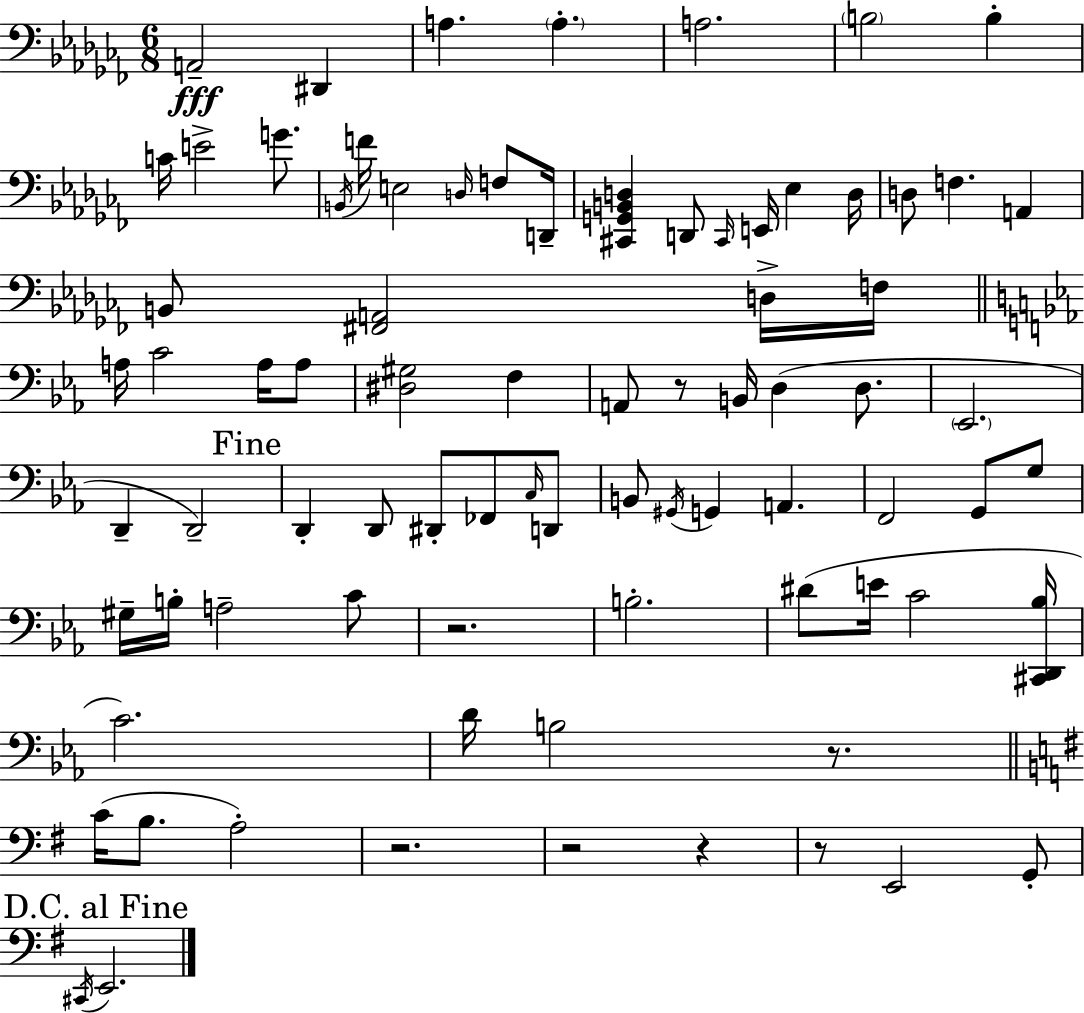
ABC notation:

X:1
T:
M:6/8
L:1/8
K:Abm clef=bass
!fff!!tenuto!=A,,4 ^D,,2 | =A,3 .=A,3 | =A,6 | =B,4 .=B,2 |
=C/2 !accent!=E4 =G3/2 | {/=B,,/2} =F/2 =E,4 {=D,/2} =F, !tenuto!=D,,/2 | [^C,,=G,,=B,,=D,]2 =D,, {^C,,/2} =E,,/2 _E,2 =D,/2 | =D, =F,3 =A,,2 |
=B,, [^F,,=A,,]4 !accent!=D,/2 =F,/2 ||
K:Eb clef=bass
=A,/2 C4 =A,/2 =A, | [^D,^G,]4 F,2 | =A,, z =B,,/2 (D,2 D,3/2 | E,,6 |
!tenuto!D,,2 !tenuto!D,,4) "^Fine"| .D,,2 D,, .^D,, _F,, {C,/2} =D,, | =B,, {/^G,,/2} =G,,2 =A,,3 | F,,4 G,, G, |
!tenuto!^G,/2 .=B,/2 !tenuto!=A,4 C | z6 | .=B,6 | (^D =E/2 C4 [^C,,=D,,B,]/2 |
C6) | D/2 =B,4 z3/2 ||
K:G clef=bass
(C/2 B,3/2 .A,4) | z6 | z4 z2 | z E,,4 .G,, |
{/^C,,/2} E,,6 "^D.C. al Fine"|]